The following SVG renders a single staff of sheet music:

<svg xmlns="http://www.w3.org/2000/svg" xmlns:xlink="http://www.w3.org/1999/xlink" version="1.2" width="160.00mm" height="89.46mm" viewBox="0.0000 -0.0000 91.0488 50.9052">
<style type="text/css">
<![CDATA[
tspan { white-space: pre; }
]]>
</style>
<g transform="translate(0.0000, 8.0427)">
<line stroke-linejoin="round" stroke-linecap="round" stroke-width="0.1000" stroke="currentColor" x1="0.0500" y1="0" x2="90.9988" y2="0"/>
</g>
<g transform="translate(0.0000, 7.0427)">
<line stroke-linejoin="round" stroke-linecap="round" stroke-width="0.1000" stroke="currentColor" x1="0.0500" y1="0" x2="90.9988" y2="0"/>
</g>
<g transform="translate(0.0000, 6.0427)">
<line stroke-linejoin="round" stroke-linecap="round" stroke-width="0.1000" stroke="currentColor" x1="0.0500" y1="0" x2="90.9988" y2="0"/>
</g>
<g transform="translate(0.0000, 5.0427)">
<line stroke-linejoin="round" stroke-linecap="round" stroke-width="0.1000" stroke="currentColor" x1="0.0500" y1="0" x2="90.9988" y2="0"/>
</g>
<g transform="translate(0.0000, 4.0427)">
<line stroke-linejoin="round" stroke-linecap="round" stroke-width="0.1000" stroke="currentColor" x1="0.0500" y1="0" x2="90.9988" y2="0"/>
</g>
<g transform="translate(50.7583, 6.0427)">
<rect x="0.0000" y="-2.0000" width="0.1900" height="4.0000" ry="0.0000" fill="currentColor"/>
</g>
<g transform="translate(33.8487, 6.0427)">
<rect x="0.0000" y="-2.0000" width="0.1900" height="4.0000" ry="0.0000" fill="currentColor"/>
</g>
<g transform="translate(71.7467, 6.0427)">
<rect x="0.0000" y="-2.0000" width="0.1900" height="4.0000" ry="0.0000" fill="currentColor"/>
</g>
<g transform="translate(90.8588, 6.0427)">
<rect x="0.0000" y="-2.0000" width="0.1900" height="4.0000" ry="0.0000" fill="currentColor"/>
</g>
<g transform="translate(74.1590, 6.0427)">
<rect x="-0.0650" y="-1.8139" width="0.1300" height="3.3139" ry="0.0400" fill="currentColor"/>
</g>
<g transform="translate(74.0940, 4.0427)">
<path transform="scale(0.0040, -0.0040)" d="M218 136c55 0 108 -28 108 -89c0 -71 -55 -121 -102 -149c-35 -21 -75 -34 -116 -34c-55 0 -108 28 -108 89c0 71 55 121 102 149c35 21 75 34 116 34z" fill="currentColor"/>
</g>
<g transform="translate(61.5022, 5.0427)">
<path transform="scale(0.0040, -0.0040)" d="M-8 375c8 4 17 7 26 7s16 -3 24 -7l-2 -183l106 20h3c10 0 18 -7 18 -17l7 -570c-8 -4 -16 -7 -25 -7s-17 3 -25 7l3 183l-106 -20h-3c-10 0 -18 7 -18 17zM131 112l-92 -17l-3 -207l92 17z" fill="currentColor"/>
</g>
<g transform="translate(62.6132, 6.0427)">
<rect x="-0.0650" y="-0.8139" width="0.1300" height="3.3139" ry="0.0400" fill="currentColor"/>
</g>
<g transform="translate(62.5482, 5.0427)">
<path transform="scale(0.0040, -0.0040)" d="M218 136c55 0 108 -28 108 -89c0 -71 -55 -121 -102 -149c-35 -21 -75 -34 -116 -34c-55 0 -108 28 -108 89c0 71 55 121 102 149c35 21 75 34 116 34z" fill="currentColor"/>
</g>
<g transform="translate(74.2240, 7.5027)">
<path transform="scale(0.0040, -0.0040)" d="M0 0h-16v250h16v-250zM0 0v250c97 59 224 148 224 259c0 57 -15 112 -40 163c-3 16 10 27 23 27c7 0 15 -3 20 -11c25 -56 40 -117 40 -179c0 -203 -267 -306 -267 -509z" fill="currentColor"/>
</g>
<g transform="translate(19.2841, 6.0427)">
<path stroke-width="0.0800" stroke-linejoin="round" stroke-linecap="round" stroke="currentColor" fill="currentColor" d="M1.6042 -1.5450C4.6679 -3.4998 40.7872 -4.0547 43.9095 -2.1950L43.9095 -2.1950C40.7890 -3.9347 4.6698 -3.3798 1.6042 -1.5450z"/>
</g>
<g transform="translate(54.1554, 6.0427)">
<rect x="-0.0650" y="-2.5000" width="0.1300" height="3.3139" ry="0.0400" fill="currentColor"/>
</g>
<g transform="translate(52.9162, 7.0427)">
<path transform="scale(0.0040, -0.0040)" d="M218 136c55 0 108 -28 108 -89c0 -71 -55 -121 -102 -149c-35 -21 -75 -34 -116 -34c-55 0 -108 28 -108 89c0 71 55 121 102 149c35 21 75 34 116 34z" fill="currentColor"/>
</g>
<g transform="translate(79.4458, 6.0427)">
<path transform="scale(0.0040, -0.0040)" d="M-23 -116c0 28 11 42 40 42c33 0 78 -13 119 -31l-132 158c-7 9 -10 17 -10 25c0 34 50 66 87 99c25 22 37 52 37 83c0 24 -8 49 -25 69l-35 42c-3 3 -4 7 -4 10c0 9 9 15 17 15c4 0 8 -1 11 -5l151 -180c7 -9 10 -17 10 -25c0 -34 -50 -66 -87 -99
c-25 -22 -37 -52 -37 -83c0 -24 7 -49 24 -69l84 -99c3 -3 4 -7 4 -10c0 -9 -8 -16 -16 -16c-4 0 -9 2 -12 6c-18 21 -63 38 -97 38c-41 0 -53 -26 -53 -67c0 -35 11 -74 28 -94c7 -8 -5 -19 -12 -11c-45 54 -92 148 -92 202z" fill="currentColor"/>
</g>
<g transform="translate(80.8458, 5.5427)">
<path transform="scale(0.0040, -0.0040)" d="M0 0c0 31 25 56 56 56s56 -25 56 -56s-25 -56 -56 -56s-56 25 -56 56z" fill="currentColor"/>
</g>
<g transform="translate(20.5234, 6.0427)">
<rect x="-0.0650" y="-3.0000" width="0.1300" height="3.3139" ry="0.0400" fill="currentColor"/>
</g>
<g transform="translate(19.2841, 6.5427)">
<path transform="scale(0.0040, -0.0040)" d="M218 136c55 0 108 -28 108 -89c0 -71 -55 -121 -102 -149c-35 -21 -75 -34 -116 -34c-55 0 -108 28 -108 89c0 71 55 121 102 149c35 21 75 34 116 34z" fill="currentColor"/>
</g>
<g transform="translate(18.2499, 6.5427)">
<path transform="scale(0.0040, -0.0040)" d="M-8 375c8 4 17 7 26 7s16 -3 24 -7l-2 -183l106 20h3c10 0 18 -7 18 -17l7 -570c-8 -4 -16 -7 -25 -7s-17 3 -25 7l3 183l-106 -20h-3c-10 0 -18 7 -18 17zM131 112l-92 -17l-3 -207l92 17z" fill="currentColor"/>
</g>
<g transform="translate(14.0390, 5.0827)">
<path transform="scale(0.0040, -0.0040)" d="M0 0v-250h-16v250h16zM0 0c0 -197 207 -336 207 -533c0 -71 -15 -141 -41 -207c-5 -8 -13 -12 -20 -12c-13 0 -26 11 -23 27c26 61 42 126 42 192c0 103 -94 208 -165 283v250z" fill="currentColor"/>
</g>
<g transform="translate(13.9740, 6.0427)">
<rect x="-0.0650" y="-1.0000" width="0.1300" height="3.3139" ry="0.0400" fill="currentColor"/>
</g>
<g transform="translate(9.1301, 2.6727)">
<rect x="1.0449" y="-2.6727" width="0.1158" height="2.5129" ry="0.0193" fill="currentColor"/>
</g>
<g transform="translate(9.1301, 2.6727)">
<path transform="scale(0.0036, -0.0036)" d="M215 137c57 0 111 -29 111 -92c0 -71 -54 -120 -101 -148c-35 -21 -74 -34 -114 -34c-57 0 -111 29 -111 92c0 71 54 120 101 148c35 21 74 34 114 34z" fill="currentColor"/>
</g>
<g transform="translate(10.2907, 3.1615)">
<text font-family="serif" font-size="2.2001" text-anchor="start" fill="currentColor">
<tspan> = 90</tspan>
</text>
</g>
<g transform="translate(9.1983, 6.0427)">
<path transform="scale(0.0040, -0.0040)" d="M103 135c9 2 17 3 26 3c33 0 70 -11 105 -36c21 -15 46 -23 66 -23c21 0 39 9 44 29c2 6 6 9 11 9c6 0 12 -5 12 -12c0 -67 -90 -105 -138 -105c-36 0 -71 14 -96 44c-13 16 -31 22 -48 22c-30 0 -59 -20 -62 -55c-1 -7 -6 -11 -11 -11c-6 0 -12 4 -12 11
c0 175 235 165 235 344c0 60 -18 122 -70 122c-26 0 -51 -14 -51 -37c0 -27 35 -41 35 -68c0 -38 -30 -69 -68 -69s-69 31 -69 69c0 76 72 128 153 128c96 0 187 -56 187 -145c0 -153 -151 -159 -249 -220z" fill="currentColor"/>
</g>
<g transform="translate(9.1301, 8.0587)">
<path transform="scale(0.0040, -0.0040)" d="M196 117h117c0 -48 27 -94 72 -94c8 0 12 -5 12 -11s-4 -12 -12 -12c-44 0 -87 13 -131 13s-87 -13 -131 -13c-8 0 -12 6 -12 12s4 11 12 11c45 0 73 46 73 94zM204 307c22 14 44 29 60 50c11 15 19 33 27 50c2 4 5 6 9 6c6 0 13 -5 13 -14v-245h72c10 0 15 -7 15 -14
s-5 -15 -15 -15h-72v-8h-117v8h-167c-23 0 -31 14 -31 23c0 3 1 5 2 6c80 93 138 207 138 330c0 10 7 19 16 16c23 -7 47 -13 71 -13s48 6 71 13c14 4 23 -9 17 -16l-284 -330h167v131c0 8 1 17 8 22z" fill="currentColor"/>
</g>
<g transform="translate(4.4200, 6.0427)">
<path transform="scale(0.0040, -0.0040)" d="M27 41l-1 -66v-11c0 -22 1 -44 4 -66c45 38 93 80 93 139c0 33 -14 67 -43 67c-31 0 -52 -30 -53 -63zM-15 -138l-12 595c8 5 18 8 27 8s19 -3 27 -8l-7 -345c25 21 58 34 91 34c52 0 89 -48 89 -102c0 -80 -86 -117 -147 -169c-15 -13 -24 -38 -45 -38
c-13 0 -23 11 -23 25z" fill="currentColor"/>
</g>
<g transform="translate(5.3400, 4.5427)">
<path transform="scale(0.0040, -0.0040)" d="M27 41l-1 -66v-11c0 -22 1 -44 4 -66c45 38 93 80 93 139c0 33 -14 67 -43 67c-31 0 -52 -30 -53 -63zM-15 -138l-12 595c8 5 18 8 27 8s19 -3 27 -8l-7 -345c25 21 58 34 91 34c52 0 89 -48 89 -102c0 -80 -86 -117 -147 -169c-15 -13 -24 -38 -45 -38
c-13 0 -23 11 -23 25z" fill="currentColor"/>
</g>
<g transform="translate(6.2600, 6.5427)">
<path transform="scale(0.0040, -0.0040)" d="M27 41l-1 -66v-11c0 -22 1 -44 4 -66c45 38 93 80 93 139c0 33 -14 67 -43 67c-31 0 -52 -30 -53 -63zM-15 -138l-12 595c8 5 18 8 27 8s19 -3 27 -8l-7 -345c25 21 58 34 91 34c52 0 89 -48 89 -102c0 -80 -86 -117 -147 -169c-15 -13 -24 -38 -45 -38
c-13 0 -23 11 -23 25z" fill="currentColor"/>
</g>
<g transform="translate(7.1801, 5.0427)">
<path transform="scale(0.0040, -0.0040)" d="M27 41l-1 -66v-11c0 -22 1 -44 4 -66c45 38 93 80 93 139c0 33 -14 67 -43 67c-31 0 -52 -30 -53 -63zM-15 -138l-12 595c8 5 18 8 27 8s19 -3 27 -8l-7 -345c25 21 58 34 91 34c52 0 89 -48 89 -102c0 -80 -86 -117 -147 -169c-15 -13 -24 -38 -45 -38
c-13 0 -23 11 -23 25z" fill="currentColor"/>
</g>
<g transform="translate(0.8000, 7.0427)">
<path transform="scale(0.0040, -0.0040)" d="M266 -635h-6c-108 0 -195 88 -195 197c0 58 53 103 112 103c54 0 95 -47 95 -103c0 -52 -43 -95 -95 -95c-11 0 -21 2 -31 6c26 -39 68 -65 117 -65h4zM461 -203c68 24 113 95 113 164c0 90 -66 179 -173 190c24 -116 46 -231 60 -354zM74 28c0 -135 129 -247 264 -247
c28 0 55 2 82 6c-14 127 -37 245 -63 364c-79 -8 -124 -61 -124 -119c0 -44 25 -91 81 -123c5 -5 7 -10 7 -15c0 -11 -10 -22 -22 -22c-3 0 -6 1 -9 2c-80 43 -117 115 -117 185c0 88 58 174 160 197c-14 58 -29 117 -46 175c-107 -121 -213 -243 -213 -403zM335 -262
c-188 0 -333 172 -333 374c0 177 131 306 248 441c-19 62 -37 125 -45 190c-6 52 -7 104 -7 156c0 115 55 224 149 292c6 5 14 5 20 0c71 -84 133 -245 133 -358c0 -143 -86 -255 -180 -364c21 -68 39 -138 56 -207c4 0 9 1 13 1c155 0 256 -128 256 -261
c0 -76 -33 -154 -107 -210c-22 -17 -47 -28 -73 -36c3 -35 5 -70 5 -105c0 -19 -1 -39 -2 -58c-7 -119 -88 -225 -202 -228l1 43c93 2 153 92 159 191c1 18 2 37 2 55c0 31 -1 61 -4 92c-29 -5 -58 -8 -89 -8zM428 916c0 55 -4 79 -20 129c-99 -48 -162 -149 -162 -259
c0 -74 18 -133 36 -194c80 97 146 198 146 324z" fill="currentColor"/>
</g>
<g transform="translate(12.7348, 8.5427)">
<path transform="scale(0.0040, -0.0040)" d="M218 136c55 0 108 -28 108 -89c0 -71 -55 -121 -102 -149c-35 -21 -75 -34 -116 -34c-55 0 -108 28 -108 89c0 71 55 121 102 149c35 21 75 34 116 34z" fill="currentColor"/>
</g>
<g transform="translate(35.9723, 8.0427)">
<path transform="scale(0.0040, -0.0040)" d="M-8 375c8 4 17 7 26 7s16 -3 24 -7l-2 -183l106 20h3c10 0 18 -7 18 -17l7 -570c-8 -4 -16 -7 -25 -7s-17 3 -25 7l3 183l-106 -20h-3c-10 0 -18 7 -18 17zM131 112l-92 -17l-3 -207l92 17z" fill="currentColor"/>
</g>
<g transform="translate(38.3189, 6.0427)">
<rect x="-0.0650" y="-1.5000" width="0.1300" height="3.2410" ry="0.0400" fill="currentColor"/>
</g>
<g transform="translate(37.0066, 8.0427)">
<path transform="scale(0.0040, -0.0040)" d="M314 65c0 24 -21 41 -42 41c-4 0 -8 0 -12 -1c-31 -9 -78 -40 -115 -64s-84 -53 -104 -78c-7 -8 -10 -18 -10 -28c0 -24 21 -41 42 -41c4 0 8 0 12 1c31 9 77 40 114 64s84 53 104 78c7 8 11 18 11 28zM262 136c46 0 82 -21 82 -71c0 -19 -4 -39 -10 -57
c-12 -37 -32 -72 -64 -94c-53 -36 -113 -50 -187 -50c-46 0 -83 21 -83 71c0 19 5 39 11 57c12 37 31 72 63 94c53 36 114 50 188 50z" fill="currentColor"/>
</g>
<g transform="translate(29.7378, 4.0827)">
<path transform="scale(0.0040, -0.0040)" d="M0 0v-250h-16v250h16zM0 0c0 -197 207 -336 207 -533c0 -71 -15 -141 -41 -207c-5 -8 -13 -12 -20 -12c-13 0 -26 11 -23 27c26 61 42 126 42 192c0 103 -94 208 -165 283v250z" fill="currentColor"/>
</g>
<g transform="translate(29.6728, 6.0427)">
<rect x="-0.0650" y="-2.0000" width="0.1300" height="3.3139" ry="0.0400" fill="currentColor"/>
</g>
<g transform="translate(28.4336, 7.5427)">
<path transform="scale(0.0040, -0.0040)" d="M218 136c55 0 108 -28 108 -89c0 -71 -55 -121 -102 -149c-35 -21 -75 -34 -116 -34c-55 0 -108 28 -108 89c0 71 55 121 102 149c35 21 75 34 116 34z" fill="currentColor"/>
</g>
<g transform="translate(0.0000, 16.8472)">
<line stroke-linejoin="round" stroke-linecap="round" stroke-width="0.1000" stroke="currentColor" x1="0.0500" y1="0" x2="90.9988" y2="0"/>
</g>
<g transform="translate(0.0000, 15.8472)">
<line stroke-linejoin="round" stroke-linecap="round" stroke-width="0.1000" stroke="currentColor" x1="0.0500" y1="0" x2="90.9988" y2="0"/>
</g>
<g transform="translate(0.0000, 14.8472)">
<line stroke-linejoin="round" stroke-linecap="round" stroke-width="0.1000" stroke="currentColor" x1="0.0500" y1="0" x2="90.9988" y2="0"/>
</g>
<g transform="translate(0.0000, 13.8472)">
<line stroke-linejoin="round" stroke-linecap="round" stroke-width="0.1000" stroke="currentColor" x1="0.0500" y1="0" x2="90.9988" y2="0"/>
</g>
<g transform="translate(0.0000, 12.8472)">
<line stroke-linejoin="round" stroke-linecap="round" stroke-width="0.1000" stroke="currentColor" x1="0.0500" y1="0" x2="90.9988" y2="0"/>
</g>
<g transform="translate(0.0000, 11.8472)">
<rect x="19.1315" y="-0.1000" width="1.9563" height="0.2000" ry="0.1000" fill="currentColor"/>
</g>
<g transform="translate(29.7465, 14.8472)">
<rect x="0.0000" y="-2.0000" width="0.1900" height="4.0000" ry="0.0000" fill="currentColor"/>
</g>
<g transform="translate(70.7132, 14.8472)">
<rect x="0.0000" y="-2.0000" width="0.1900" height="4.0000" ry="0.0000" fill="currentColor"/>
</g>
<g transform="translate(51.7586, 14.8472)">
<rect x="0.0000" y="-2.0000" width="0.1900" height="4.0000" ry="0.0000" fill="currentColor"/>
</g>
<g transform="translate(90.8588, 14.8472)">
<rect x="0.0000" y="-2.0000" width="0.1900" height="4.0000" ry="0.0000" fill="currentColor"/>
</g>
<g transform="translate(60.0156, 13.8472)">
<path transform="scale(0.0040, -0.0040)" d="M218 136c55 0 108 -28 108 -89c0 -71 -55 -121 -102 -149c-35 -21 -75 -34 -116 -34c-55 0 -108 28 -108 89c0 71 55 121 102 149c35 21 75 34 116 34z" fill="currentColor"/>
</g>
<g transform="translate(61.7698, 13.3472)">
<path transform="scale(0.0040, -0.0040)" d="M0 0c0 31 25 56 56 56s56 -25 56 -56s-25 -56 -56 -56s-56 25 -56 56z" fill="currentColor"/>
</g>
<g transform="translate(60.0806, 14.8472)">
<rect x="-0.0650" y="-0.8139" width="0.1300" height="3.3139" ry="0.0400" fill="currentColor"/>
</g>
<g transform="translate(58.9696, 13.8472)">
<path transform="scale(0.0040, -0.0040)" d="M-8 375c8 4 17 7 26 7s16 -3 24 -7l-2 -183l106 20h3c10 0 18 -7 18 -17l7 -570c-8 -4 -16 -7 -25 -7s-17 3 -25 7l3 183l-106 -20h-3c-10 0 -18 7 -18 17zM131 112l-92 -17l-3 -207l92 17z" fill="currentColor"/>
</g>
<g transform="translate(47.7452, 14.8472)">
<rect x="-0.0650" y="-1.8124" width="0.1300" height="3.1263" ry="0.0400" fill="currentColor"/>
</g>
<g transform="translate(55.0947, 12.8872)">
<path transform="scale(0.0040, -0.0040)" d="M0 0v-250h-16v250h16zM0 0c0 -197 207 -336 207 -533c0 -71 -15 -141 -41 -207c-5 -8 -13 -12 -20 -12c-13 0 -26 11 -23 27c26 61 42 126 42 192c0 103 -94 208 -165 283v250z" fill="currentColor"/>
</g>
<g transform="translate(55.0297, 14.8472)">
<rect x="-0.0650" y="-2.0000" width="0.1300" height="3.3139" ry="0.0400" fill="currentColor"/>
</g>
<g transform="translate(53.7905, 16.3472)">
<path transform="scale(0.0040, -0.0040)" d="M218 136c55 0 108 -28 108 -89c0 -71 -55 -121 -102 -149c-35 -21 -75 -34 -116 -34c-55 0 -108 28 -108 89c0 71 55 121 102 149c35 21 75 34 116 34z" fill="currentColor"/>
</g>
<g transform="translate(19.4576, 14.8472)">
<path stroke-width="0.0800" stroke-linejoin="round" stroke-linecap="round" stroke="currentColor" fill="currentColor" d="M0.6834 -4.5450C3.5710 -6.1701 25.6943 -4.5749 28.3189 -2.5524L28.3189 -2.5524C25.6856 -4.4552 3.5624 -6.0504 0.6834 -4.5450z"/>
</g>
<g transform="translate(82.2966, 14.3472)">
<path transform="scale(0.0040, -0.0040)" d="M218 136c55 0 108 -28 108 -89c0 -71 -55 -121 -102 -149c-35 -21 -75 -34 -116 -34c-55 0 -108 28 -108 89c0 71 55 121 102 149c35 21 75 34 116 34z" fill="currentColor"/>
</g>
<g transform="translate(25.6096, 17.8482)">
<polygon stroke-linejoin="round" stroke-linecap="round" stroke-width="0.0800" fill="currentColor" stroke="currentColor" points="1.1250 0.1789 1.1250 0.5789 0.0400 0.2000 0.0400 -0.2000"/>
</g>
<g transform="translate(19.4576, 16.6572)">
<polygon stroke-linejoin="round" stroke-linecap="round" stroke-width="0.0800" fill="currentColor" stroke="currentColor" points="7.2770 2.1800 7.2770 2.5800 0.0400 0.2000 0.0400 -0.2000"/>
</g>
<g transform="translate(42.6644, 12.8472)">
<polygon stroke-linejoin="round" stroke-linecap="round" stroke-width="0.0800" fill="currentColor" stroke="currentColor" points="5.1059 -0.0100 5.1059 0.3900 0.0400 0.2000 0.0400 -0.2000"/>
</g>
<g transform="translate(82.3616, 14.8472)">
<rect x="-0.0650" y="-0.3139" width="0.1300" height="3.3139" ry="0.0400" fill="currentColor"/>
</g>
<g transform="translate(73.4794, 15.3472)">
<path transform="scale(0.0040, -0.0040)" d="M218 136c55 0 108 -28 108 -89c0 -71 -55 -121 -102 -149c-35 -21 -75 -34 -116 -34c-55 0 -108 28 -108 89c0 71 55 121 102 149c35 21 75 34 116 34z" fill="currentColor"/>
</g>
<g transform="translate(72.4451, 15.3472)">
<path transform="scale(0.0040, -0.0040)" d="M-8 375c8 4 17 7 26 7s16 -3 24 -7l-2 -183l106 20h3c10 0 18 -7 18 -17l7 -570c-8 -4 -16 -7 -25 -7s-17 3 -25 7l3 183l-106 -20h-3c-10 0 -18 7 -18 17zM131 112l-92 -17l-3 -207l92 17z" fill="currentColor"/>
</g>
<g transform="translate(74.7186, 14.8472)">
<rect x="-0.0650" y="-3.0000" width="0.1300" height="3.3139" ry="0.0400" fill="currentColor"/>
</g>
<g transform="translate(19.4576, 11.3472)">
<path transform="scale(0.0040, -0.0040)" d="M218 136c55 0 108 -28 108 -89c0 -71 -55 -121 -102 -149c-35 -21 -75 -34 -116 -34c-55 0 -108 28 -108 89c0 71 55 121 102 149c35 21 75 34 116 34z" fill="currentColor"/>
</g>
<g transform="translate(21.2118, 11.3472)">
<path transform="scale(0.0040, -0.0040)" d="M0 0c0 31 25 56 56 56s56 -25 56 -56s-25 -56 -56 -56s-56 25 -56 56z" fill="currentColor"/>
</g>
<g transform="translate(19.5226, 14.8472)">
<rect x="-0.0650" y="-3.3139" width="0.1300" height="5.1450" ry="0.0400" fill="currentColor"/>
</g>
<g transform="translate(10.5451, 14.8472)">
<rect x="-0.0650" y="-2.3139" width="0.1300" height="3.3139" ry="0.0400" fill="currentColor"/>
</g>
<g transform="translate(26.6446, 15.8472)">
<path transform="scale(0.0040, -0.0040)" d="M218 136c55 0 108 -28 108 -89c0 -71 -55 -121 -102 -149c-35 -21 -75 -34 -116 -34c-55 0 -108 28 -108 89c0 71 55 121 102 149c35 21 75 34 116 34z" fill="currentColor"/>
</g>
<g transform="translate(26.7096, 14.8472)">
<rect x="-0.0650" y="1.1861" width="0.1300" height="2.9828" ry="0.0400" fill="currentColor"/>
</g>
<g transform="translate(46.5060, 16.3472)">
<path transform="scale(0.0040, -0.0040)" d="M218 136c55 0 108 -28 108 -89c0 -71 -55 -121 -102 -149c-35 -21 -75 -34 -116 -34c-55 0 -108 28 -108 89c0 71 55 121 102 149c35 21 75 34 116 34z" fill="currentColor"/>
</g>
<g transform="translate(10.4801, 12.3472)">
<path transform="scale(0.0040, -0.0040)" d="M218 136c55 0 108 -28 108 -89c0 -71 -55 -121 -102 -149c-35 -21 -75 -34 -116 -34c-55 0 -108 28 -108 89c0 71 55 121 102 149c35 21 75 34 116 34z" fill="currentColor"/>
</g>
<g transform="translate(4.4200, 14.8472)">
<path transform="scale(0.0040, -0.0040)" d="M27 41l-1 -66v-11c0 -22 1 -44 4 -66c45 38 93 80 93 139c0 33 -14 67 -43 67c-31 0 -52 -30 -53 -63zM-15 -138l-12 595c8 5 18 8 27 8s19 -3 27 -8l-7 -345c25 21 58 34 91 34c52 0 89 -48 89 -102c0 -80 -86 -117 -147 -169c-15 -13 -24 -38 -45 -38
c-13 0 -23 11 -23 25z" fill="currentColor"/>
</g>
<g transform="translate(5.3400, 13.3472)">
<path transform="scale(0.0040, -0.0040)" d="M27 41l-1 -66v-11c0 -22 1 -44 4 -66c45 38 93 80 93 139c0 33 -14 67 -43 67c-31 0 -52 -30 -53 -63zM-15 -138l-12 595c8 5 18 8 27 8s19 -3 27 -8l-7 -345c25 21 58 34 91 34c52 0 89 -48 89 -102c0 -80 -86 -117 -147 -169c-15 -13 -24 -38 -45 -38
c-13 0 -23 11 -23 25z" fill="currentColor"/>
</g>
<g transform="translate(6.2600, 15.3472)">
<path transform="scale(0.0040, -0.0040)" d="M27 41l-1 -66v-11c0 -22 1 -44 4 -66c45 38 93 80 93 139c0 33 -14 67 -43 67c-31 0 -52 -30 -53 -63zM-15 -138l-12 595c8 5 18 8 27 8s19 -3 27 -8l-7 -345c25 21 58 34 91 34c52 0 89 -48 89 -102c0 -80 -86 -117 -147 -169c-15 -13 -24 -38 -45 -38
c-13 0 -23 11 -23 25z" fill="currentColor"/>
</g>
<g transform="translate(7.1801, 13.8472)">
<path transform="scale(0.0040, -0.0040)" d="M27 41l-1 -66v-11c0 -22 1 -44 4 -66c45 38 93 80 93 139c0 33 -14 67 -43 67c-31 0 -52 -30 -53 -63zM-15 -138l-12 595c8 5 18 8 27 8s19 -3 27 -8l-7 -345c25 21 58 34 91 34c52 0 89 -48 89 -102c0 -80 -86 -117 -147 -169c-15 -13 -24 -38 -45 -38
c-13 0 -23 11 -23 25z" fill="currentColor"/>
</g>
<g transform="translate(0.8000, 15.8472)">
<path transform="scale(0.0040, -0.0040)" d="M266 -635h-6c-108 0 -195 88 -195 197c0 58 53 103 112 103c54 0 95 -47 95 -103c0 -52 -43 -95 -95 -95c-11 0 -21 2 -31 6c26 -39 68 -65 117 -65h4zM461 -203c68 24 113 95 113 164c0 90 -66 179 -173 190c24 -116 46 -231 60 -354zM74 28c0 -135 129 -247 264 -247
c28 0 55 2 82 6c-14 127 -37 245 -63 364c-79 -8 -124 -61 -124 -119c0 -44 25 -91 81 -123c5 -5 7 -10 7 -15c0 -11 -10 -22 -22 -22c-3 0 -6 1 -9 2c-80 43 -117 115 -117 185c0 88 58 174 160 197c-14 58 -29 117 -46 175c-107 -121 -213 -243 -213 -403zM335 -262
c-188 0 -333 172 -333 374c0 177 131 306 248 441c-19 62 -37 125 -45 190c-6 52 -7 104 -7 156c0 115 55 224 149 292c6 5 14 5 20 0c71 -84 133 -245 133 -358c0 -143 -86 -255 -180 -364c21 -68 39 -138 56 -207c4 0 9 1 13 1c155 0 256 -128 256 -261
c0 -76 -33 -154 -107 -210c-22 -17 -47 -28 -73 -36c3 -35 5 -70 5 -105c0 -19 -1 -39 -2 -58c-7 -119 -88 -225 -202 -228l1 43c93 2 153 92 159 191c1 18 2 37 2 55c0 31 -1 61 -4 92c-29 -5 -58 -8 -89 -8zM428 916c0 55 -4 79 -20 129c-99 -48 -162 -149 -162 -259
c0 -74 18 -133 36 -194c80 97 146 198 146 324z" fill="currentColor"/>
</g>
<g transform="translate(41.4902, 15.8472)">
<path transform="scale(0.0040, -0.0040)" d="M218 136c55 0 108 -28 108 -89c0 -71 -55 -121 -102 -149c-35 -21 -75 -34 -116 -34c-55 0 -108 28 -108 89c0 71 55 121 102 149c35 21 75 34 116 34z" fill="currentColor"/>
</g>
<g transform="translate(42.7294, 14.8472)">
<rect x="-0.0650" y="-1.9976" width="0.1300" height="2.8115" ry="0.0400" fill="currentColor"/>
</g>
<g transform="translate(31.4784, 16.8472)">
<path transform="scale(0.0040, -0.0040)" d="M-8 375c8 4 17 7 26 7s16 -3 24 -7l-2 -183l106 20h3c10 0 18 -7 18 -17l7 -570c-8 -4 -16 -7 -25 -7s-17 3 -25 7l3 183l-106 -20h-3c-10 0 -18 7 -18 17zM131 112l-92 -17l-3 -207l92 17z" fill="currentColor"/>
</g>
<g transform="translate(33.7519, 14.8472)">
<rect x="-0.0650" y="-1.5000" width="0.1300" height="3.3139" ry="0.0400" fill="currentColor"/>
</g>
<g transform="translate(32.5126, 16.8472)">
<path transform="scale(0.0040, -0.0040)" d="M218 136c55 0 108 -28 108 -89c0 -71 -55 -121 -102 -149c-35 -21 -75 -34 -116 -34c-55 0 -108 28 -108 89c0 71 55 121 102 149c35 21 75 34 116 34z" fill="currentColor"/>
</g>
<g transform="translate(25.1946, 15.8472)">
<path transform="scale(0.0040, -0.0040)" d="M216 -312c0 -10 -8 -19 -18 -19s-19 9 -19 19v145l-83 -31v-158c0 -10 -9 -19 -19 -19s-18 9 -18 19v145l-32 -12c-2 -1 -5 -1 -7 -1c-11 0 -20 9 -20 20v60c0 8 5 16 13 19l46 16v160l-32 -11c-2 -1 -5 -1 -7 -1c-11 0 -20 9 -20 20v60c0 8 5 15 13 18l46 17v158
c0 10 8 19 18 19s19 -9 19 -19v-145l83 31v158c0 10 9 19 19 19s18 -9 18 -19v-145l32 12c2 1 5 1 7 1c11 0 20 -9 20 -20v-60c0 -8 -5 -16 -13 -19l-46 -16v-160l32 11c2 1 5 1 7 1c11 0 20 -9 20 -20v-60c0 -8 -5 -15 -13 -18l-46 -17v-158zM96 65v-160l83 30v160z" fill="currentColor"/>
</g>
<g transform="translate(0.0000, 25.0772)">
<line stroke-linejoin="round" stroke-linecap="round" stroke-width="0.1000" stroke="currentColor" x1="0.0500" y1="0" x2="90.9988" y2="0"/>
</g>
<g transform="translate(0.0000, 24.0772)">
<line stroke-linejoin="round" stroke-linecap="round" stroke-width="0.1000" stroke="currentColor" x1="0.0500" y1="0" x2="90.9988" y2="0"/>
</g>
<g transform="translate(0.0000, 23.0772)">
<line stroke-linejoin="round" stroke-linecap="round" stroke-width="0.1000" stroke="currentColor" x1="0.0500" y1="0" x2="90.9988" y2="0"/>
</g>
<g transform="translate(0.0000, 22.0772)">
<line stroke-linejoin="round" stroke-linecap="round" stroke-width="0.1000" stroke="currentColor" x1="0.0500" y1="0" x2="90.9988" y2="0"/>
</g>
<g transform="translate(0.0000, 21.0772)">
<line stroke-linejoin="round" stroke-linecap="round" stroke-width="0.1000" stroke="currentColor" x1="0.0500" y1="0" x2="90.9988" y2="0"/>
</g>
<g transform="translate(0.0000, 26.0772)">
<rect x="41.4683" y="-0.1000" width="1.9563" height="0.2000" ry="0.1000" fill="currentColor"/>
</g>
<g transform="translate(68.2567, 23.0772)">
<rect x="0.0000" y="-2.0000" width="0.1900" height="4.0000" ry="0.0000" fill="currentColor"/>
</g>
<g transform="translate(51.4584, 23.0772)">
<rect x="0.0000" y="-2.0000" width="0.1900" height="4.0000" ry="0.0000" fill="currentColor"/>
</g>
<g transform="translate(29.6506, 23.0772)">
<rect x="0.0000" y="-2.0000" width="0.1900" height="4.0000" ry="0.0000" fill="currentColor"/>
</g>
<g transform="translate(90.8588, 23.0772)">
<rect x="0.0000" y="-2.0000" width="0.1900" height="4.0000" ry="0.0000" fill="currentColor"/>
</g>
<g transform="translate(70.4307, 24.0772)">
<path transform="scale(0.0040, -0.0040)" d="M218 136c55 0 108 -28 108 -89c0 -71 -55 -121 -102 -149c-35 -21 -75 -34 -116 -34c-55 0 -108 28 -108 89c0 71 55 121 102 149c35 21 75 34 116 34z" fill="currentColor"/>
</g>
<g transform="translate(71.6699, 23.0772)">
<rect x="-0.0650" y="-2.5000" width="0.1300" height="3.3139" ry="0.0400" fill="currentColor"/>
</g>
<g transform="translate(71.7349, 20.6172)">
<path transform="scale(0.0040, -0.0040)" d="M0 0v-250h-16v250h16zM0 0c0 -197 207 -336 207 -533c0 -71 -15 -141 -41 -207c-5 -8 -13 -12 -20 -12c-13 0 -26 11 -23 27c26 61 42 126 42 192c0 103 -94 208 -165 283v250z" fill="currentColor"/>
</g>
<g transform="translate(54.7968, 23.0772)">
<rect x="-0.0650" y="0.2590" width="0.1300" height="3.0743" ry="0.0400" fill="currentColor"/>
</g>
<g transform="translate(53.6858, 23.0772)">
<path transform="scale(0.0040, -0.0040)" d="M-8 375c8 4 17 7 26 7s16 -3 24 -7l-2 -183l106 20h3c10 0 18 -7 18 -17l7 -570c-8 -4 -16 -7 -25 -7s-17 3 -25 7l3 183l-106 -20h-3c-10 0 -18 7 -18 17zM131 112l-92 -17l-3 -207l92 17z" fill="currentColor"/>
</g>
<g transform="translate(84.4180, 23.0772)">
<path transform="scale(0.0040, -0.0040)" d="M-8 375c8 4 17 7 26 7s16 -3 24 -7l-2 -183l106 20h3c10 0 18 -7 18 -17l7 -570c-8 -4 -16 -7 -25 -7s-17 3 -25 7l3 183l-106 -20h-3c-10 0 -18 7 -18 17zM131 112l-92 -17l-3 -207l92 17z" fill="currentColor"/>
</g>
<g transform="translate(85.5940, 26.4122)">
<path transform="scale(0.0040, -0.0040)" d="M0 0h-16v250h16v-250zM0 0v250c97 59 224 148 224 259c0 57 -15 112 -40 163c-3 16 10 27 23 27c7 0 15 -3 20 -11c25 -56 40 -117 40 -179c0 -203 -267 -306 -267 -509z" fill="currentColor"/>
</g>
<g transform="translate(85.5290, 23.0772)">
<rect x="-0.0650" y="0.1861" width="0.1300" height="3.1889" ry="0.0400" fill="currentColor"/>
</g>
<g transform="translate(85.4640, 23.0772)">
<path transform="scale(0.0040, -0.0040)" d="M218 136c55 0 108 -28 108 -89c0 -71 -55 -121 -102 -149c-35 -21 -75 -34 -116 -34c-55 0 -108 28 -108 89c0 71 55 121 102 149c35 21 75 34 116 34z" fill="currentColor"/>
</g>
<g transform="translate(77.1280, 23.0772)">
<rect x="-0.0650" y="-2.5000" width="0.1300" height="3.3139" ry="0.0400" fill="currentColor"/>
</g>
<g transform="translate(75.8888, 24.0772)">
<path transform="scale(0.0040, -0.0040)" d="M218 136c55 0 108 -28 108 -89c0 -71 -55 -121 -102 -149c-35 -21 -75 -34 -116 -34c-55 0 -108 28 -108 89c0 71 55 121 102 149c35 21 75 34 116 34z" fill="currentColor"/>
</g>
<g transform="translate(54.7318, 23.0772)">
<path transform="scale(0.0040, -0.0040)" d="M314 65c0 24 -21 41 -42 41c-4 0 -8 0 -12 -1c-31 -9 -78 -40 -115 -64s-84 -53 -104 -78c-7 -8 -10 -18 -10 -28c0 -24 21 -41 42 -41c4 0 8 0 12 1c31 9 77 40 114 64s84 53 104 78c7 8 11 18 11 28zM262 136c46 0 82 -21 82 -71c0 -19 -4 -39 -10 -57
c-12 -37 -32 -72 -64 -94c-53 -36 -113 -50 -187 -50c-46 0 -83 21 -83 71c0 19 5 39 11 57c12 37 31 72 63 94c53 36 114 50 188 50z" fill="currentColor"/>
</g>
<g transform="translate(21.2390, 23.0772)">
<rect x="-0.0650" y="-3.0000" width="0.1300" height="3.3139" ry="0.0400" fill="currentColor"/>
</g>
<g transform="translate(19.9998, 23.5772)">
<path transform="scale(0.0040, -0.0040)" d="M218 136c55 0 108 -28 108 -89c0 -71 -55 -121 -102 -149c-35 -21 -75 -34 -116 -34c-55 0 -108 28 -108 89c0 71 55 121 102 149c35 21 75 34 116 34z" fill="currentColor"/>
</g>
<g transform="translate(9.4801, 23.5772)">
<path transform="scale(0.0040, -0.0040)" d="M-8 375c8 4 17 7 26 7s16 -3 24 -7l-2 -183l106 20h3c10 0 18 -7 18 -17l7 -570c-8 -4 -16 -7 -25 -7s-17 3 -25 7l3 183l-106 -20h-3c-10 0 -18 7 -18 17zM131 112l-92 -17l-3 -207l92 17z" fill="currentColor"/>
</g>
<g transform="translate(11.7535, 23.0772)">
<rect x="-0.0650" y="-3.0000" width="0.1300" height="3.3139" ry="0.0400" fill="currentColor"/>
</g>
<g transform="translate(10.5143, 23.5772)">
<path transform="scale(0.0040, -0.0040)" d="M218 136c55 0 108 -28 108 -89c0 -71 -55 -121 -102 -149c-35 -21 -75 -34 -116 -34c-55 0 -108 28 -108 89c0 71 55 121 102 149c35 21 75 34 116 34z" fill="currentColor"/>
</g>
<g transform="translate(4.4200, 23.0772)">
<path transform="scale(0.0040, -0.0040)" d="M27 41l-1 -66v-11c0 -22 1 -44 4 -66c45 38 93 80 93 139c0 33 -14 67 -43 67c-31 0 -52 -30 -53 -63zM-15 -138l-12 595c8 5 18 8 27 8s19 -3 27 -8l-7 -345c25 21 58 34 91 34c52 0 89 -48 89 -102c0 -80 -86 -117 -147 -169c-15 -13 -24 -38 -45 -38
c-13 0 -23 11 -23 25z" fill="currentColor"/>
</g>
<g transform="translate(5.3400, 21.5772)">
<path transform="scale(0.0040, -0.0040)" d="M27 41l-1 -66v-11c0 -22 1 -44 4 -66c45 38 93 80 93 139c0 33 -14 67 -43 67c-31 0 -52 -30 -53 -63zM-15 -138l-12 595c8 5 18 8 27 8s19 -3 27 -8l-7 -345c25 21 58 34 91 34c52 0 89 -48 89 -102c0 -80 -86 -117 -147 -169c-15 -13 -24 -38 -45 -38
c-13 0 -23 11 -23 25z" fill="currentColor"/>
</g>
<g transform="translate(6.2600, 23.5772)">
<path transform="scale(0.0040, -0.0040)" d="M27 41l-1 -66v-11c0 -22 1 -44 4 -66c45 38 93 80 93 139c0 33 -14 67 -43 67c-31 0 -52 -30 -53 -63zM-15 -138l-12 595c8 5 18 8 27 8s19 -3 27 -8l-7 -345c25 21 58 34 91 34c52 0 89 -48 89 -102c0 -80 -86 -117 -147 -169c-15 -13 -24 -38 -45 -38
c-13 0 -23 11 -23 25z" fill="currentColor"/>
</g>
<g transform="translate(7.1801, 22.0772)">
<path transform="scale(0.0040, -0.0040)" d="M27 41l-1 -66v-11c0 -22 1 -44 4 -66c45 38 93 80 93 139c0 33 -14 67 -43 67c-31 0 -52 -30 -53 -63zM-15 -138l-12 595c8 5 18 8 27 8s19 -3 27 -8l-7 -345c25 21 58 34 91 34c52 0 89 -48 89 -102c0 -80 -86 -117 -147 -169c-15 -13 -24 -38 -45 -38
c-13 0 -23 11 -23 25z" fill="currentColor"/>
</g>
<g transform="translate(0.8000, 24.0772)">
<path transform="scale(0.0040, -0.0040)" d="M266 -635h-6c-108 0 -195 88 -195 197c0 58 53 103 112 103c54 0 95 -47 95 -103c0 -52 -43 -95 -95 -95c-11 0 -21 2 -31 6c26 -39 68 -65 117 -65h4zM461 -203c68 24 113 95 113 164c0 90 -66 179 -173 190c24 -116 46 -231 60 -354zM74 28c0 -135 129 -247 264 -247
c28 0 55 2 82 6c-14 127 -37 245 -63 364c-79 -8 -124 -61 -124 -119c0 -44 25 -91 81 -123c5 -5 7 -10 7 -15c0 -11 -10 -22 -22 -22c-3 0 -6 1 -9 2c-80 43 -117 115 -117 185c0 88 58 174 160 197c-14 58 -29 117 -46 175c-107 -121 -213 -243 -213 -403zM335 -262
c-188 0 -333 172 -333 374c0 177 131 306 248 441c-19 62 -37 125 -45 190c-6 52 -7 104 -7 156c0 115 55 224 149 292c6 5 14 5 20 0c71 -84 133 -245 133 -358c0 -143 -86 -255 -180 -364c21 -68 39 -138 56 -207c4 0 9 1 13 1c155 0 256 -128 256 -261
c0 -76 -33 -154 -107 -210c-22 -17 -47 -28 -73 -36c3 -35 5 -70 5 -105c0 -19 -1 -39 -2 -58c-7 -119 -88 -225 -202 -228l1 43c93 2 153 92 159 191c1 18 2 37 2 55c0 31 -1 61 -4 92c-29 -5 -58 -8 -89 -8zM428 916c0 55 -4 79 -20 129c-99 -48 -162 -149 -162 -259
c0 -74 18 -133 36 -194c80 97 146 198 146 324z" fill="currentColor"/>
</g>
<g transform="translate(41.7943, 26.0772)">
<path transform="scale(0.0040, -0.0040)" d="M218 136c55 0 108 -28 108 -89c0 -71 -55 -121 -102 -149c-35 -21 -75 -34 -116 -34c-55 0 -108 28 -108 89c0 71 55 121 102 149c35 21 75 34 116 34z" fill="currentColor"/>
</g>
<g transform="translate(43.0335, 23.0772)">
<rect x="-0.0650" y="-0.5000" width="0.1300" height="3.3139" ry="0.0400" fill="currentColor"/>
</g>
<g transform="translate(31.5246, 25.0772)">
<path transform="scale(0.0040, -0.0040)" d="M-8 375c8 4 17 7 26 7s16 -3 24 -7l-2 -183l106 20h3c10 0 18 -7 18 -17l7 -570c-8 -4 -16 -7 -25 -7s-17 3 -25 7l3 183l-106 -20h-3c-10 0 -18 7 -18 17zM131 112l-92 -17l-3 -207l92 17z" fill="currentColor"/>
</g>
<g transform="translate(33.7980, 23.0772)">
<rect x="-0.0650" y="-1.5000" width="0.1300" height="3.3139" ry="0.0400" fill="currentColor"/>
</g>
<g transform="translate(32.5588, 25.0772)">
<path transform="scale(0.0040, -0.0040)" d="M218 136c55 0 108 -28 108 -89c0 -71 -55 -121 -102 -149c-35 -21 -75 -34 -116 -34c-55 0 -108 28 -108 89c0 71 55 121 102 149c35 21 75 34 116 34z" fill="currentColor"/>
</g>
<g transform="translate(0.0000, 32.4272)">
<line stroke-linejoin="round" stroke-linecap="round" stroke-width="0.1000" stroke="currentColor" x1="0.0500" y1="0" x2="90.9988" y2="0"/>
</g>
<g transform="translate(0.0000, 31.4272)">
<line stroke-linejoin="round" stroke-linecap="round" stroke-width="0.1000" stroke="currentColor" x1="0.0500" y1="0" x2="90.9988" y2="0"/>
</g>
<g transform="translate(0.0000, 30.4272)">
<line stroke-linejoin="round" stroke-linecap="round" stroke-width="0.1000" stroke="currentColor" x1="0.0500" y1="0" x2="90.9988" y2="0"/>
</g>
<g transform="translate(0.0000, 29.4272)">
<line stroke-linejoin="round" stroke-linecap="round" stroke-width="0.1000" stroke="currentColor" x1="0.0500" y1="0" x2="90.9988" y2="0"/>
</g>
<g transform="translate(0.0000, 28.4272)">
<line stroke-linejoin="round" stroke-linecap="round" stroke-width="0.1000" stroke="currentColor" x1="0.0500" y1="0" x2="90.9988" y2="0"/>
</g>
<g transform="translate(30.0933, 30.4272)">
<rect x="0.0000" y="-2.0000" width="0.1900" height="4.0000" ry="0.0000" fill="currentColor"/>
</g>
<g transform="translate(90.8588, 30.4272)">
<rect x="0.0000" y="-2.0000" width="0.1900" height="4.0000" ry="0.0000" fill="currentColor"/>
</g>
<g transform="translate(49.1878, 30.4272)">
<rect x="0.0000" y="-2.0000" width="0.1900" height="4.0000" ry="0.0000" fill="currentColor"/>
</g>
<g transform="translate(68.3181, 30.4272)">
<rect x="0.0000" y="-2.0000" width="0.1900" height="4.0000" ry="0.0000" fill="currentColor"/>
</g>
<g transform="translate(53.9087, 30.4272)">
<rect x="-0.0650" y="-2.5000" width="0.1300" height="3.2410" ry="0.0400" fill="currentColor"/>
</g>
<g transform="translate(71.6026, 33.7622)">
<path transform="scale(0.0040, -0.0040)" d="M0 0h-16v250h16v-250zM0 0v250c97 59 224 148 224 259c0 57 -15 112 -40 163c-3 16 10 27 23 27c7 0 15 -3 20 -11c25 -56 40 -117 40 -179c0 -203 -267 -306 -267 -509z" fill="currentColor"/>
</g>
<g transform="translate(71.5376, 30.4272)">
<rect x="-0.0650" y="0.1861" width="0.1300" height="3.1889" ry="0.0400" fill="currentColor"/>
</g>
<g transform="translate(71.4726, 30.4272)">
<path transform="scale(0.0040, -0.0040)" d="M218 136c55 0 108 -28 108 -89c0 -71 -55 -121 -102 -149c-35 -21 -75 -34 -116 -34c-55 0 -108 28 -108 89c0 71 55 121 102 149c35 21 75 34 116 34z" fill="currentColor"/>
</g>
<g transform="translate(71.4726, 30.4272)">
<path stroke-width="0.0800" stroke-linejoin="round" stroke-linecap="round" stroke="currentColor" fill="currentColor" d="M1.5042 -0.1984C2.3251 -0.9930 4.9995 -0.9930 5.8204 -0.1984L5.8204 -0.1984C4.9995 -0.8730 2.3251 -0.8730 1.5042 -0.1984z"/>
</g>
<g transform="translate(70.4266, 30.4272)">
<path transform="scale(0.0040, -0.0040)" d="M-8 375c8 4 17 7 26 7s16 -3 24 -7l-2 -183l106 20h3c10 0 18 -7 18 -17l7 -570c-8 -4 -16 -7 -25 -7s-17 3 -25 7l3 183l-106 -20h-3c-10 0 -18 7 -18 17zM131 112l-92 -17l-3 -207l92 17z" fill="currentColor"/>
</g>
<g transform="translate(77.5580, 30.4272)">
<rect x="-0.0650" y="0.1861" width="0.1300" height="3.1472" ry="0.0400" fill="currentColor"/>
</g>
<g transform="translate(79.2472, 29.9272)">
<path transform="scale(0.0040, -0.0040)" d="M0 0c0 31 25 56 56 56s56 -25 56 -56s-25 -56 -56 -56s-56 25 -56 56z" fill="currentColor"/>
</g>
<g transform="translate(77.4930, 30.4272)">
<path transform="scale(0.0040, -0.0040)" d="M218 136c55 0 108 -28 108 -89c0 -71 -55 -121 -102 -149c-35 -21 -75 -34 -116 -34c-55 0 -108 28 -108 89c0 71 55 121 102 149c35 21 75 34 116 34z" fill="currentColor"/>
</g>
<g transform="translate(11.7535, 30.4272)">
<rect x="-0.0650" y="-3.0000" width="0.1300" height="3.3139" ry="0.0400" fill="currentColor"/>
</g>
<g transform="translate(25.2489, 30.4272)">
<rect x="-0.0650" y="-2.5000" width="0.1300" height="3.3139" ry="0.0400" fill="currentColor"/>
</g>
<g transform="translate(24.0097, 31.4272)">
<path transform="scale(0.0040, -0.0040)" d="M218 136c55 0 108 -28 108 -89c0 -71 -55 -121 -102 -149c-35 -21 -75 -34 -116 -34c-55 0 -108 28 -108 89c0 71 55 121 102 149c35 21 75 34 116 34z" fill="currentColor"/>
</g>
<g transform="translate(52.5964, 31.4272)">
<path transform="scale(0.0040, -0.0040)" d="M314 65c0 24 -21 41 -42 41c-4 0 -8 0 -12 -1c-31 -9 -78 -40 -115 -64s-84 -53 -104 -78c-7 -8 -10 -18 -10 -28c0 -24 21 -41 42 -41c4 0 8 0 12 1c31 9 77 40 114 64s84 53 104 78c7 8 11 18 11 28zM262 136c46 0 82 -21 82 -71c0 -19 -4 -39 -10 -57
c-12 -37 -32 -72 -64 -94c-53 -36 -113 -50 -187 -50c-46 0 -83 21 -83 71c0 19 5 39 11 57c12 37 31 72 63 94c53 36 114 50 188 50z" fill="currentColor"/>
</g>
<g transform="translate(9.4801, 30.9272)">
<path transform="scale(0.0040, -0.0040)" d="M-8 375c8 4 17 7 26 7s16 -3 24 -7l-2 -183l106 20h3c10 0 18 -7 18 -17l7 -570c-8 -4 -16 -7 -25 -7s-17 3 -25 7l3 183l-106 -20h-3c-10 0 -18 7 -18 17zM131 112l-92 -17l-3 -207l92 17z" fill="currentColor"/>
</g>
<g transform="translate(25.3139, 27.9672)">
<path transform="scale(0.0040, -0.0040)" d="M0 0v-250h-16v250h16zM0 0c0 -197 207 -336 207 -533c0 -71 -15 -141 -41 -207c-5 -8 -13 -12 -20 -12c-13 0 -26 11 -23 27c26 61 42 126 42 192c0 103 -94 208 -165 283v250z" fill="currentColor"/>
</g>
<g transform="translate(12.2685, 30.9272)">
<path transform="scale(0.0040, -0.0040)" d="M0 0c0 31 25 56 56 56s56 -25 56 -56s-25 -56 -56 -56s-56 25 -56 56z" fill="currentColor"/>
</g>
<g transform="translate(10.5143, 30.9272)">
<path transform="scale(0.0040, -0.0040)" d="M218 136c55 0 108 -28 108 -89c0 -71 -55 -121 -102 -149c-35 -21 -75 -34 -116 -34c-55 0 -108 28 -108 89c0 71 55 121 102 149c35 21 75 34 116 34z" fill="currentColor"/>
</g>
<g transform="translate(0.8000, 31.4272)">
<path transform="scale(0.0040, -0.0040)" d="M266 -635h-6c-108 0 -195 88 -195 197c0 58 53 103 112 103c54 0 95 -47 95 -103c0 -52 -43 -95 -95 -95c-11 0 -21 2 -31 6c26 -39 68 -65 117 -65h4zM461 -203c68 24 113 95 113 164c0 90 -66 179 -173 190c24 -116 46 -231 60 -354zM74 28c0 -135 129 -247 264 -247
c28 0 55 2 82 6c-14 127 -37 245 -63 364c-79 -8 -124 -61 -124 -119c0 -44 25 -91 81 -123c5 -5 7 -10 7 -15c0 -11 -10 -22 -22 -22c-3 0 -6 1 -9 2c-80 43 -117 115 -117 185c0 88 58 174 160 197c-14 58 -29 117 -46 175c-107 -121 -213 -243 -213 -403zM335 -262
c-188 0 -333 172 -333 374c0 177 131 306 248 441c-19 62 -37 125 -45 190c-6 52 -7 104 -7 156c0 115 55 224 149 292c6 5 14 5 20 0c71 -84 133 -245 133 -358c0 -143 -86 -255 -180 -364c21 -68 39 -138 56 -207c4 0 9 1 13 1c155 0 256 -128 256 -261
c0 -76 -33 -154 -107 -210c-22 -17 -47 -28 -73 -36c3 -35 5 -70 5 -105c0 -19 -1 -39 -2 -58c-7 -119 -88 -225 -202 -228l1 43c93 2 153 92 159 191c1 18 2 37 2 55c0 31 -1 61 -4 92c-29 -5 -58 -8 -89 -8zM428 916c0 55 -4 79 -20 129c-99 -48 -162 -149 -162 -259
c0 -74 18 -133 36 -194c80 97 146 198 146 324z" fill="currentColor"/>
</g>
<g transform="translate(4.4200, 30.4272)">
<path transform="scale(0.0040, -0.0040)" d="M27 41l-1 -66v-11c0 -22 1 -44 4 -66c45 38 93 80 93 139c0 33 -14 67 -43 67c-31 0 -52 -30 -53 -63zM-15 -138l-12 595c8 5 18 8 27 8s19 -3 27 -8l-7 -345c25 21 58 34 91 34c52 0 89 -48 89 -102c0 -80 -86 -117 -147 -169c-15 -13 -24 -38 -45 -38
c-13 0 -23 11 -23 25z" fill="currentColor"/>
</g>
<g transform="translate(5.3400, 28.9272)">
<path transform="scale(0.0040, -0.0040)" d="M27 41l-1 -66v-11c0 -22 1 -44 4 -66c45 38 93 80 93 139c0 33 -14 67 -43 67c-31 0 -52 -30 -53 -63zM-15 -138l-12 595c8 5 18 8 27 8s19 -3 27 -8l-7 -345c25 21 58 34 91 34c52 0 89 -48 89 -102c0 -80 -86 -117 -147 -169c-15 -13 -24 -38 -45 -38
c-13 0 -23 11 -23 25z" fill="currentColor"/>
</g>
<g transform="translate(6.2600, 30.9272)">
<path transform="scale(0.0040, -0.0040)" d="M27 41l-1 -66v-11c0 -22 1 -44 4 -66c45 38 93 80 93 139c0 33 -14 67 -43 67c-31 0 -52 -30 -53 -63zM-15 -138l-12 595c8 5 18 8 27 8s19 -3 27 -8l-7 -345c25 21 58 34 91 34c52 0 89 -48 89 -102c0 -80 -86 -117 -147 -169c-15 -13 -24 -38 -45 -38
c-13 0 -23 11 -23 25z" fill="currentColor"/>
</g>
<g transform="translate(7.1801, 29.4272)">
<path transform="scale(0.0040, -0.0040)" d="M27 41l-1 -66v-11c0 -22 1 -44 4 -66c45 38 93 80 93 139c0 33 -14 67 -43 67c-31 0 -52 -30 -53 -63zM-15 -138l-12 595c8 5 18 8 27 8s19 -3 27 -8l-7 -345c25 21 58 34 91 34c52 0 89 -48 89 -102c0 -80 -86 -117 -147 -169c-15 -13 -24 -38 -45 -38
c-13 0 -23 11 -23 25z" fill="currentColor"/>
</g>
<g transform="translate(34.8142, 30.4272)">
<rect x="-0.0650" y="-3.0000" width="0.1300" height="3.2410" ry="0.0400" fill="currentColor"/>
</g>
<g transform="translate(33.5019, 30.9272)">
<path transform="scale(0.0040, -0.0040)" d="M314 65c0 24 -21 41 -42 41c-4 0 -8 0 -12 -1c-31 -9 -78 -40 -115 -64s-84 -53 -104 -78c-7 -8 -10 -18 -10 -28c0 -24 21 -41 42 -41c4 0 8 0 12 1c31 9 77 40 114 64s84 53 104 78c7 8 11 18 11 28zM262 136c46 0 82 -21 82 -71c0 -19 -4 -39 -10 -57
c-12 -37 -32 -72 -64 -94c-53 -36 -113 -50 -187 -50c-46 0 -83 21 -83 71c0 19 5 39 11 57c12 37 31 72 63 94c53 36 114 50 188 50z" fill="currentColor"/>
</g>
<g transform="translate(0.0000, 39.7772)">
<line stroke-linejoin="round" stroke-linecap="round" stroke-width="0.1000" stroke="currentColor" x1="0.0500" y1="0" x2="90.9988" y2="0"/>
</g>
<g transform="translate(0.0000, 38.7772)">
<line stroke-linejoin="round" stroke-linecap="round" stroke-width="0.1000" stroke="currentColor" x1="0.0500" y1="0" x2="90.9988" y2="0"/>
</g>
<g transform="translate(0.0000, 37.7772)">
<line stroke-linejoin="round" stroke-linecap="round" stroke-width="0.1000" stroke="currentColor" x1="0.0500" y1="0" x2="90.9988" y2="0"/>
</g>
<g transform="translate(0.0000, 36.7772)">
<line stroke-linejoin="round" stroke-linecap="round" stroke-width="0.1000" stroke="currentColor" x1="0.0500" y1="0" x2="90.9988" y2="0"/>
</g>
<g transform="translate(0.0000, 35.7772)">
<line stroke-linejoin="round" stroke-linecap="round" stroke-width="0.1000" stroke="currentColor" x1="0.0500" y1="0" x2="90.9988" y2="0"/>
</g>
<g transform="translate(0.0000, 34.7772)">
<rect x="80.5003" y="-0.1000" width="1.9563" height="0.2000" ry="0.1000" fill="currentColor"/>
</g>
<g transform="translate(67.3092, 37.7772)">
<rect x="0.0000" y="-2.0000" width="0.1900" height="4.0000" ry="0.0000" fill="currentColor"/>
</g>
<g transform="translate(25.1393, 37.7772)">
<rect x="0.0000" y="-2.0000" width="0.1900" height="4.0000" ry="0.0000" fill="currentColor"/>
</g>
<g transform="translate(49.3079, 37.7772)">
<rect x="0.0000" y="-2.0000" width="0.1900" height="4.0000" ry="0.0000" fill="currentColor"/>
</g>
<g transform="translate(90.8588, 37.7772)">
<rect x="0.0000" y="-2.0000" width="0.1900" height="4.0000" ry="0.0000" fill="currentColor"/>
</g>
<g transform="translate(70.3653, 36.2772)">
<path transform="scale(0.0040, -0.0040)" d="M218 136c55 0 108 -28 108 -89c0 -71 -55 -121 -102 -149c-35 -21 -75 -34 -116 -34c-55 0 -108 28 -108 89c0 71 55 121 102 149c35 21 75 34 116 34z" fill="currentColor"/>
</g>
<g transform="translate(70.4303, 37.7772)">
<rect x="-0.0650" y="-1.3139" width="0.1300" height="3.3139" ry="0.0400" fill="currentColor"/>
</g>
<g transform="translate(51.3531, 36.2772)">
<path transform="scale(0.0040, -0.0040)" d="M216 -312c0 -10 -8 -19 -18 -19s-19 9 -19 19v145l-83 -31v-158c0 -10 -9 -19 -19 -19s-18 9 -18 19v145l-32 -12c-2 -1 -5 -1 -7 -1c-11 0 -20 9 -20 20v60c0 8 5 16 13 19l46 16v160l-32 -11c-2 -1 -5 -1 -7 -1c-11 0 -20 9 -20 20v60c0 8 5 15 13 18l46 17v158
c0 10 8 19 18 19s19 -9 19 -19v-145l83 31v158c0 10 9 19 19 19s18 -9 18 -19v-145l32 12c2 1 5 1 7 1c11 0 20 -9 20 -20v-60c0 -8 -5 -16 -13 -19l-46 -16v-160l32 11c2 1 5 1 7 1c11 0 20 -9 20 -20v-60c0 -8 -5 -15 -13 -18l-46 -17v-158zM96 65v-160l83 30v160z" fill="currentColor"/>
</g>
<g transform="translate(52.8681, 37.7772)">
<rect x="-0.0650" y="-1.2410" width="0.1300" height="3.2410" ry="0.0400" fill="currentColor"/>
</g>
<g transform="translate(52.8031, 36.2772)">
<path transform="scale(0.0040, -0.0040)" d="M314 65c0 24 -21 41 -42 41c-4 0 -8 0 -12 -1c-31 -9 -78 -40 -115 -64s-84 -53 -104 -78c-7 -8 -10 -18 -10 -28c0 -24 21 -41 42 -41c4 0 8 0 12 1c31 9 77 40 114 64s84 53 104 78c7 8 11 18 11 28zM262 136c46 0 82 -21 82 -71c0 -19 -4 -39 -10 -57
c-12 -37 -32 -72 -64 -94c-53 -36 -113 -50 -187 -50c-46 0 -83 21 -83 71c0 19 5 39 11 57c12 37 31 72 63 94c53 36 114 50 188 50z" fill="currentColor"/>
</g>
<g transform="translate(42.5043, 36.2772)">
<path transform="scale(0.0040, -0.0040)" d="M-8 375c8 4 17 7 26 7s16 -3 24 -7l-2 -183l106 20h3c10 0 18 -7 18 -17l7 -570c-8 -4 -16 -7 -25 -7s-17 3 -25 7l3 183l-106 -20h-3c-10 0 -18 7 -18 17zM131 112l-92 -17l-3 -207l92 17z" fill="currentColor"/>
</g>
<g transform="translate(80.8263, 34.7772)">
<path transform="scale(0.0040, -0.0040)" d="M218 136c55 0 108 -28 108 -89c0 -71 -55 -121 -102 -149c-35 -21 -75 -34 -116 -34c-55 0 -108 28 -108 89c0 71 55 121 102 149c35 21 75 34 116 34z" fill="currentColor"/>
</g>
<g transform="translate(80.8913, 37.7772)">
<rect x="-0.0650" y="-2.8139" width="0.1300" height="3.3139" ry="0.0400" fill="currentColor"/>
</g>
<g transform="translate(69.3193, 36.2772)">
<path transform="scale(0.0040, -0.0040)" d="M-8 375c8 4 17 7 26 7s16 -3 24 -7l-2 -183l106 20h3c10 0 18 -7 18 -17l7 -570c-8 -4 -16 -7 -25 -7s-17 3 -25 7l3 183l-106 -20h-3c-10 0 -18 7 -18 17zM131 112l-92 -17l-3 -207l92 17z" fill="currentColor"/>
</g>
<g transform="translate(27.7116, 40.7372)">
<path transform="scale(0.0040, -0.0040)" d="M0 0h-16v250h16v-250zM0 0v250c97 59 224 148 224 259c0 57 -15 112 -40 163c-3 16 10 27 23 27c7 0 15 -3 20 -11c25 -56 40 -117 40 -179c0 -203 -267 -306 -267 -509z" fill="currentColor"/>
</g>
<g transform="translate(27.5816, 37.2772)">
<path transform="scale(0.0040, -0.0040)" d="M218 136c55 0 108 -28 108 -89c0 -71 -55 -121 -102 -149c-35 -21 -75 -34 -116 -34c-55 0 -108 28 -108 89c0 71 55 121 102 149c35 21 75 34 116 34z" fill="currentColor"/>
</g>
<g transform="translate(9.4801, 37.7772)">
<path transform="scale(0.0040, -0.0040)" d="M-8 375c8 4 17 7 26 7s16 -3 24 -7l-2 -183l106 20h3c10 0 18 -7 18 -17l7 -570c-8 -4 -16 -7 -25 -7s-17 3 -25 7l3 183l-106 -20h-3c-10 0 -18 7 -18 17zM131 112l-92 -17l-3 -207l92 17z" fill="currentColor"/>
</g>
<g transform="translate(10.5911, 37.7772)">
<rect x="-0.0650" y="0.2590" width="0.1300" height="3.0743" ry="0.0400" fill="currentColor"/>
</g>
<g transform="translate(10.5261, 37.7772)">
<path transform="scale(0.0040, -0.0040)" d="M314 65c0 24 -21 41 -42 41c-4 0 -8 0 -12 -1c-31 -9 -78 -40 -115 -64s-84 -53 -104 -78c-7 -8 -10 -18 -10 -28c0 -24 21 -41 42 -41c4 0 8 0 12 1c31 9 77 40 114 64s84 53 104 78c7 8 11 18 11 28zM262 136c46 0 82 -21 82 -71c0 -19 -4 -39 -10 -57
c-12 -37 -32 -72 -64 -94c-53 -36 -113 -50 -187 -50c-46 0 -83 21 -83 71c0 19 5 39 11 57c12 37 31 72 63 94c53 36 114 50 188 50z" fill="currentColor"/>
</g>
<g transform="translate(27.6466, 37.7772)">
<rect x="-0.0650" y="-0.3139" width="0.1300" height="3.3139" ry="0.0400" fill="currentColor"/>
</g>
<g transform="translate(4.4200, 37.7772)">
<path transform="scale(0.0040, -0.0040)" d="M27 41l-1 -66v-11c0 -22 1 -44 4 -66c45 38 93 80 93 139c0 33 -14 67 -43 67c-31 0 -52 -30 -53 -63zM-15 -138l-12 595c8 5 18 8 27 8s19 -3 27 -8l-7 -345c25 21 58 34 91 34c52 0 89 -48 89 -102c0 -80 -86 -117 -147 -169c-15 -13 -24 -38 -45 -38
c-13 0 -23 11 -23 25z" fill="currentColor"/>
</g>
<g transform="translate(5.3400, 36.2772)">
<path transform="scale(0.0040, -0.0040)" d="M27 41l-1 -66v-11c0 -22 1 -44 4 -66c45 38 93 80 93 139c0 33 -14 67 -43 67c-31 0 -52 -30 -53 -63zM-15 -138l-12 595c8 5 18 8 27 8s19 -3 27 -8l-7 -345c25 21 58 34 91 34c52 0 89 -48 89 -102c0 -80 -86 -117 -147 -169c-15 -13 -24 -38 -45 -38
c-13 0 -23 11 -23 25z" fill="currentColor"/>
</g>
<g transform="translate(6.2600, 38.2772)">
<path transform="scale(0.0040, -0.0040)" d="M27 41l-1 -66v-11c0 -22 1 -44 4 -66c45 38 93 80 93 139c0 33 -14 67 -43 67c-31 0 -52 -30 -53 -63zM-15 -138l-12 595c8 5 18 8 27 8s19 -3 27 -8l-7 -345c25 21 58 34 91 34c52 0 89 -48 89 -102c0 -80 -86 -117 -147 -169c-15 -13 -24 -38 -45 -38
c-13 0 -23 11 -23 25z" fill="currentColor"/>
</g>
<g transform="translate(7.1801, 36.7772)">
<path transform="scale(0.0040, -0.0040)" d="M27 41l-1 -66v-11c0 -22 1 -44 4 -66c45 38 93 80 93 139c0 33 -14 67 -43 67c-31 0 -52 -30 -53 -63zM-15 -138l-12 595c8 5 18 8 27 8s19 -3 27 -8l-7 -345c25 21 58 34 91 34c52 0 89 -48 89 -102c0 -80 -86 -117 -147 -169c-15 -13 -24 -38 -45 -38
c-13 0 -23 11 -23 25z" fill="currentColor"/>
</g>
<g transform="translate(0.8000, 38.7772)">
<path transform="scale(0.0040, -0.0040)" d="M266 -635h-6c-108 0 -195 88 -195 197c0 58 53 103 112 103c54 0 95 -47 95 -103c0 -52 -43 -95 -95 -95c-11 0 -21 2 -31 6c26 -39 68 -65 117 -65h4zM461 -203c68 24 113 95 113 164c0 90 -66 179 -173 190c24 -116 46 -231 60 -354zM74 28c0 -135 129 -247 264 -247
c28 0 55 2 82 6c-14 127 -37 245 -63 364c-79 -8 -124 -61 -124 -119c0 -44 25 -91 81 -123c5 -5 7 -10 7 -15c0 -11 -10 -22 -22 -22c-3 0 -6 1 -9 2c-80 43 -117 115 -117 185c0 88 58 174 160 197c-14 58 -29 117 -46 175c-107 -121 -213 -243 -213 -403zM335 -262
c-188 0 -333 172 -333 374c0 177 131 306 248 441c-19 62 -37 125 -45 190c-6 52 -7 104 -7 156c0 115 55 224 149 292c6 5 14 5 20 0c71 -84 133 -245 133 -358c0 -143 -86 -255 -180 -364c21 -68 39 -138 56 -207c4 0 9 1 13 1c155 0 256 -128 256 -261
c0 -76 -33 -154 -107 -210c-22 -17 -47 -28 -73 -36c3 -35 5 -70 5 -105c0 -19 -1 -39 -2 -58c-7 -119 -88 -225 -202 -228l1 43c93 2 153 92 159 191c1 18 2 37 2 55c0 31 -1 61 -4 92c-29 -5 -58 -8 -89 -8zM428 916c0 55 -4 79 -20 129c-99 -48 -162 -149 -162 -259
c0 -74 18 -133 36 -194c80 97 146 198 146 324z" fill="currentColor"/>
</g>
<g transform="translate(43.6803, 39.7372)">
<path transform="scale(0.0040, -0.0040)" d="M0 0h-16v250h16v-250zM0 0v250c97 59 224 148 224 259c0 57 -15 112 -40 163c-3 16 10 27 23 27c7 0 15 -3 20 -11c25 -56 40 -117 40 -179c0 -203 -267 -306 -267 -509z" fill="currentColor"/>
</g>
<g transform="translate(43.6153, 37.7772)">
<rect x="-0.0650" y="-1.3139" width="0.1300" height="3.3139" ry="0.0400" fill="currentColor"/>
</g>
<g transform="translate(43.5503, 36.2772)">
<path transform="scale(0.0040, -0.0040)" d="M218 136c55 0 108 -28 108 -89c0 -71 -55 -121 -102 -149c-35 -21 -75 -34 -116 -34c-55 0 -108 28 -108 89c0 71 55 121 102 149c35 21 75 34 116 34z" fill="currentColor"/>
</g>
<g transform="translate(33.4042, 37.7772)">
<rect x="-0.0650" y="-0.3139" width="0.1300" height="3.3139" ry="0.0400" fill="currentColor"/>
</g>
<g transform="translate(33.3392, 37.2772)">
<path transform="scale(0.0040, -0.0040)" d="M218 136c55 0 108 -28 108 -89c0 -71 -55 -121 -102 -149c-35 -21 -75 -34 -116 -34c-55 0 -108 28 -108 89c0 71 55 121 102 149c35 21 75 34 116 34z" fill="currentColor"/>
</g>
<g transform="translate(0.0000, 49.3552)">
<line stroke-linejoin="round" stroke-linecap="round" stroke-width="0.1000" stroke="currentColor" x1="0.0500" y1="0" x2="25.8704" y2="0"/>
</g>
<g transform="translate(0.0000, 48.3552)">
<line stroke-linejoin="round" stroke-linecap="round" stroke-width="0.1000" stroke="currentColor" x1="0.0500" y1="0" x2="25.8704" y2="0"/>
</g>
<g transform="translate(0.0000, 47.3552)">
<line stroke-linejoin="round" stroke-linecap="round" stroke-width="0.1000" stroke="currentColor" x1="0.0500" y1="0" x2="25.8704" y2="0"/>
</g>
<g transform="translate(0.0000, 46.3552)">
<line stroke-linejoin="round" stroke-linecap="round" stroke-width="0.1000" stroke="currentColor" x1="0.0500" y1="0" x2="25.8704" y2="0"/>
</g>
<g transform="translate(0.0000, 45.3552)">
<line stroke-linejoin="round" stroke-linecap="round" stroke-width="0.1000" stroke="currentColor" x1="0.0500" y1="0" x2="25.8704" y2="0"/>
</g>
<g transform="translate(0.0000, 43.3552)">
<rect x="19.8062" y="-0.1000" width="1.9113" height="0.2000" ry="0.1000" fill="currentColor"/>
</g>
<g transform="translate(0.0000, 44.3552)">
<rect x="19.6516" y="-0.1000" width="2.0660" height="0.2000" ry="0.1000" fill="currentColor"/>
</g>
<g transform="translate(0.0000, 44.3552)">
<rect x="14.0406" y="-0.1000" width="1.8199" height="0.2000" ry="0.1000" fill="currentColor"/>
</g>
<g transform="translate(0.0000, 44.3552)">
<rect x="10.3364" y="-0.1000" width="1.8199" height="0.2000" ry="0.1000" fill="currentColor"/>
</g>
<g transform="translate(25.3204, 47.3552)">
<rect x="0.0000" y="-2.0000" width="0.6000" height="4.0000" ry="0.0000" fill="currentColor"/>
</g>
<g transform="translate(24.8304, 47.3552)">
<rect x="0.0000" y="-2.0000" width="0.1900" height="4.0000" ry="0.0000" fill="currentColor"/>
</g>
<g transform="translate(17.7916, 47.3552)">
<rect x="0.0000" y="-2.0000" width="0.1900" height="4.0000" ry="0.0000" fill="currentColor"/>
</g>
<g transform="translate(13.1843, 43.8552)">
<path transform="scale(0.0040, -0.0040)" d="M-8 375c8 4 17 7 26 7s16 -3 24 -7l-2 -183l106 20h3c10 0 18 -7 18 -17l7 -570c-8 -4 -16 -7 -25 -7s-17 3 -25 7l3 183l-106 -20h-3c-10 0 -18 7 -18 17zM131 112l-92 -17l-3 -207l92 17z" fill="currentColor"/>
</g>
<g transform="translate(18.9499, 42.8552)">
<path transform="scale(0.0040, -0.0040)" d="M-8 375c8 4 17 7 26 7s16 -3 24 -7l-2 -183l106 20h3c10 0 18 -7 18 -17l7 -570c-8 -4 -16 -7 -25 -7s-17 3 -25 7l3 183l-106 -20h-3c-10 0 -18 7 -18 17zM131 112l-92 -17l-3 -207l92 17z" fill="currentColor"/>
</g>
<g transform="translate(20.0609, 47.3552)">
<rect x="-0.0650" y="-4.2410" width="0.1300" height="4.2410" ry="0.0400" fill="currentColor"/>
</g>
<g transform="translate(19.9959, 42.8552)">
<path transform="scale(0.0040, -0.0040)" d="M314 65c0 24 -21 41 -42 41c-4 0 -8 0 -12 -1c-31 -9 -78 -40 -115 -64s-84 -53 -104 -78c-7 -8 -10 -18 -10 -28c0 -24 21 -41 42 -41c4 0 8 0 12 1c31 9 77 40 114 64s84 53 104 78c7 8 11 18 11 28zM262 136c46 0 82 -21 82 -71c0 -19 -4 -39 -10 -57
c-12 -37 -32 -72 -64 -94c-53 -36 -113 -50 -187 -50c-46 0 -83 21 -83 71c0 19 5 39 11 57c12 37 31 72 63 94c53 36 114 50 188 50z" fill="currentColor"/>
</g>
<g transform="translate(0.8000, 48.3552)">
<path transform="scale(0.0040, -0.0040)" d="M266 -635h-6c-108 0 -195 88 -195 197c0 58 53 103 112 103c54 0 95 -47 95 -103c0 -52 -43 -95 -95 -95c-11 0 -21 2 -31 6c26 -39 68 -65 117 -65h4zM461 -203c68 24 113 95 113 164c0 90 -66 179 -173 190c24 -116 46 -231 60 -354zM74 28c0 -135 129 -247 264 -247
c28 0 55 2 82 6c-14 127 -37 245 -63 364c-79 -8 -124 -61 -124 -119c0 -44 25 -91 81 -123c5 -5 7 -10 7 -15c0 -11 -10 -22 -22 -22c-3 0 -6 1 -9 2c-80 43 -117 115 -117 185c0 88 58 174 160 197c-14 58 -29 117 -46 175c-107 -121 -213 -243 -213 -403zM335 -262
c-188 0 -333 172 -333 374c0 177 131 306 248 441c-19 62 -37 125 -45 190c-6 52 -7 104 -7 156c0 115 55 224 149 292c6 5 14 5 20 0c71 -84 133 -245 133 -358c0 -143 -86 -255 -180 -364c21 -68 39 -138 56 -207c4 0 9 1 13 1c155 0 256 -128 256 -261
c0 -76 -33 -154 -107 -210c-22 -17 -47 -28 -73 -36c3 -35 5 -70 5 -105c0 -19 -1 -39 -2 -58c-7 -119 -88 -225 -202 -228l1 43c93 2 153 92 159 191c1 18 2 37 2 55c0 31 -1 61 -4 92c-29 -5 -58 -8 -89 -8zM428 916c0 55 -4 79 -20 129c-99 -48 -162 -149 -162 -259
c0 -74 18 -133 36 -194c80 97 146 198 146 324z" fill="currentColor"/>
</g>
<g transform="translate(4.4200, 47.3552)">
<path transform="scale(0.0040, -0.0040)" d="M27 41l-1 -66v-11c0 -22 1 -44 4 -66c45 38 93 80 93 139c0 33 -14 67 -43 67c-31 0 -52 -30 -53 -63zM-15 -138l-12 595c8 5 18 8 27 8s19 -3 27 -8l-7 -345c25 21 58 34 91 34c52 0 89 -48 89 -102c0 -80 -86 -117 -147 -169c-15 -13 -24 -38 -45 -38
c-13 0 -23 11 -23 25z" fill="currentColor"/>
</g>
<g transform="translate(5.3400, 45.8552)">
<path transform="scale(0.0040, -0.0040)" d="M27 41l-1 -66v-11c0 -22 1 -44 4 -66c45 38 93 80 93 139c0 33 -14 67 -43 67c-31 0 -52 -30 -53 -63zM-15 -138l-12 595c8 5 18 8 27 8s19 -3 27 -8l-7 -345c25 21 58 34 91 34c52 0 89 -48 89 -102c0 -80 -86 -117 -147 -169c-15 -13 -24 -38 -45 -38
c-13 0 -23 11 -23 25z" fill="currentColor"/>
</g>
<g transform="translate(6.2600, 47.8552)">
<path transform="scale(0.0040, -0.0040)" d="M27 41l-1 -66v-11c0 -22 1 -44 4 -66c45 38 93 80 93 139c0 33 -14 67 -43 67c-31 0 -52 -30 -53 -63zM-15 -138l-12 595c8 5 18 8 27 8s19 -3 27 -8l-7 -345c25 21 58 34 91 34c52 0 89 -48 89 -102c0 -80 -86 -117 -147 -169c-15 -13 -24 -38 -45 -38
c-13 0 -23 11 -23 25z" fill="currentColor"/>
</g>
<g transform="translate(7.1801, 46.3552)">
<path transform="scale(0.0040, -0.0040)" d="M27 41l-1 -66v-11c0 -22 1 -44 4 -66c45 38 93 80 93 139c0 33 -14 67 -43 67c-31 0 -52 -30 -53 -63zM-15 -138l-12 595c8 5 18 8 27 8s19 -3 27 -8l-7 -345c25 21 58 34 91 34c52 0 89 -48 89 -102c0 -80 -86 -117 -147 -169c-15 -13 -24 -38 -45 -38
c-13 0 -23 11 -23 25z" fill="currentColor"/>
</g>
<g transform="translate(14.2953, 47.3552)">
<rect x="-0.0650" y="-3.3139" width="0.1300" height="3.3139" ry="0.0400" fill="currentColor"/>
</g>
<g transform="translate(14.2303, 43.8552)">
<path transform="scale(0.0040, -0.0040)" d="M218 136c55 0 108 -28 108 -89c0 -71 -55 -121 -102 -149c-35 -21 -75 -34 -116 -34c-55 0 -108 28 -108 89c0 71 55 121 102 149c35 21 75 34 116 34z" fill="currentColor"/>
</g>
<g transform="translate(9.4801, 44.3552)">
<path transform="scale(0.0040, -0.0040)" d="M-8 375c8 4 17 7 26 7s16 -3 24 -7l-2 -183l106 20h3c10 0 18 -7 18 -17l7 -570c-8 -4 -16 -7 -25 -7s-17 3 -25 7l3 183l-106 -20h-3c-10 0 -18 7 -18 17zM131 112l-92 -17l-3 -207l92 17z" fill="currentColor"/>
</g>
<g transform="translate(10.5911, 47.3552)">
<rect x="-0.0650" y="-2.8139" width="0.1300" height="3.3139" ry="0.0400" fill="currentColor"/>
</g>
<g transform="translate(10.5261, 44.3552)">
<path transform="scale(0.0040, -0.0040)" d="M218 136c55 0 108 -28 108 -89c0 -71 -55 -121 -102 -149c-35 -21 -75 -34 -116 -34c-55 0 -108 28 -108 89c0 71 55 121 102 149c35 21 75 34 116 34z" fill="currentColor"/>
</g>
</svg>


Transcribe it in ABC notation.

X:1
T:
M:2/4
L:1/8
Q:1/4=90
K:Ab
D (=A2 F | =E4 | G2 =d2) | f z3 |
g2 (b3/2 ^G/2 | =E2 G F) | F =d3 | =A2 c2 |
=A2 =A2 | =E2 C2 | =B4 | G G2 =B |
=A3 G | A4 | G4 | =B- =B3 |
=B4 | c c2 =e | ^e4 | =e2 a2 |
=a2 =b2 | =d'4 |]